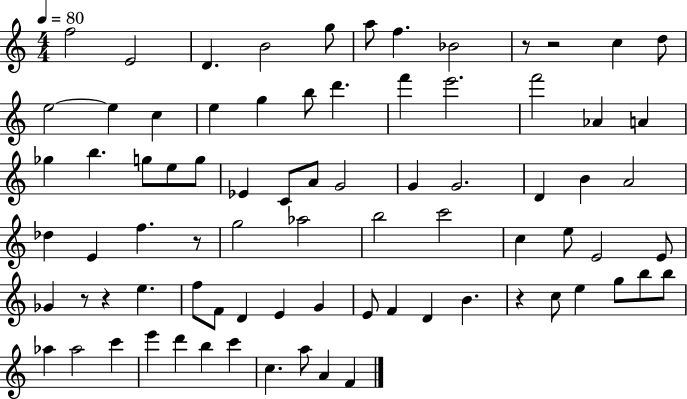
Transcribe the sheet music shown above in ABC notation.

X:1
T:
M:4/4
L:1/8
Q:1/4=80
K:C
f4 E4 | D3 B4 g | a f3 _B4 | z z4 c2 d |
e4- e2 c2 | e2 g2 b d'3 | f'2 e'6 | f'4 _A2 =A2 |
_g2 b3 =g e =g | _E2 C A G4 | G2 G6 | D2 B2 A4 |
_d2 E2 f3 z | g4 _a4 | b4 c'4 | c2 e E4 E |
_G2 z z2 e3 | f F D2 E2 G2 | E F2 D2 B3 | z2 c e2 g b b |
_a2 _a4 c'2 | e'2 d'2 b2 c'2 | c3 a A2 F2 |]